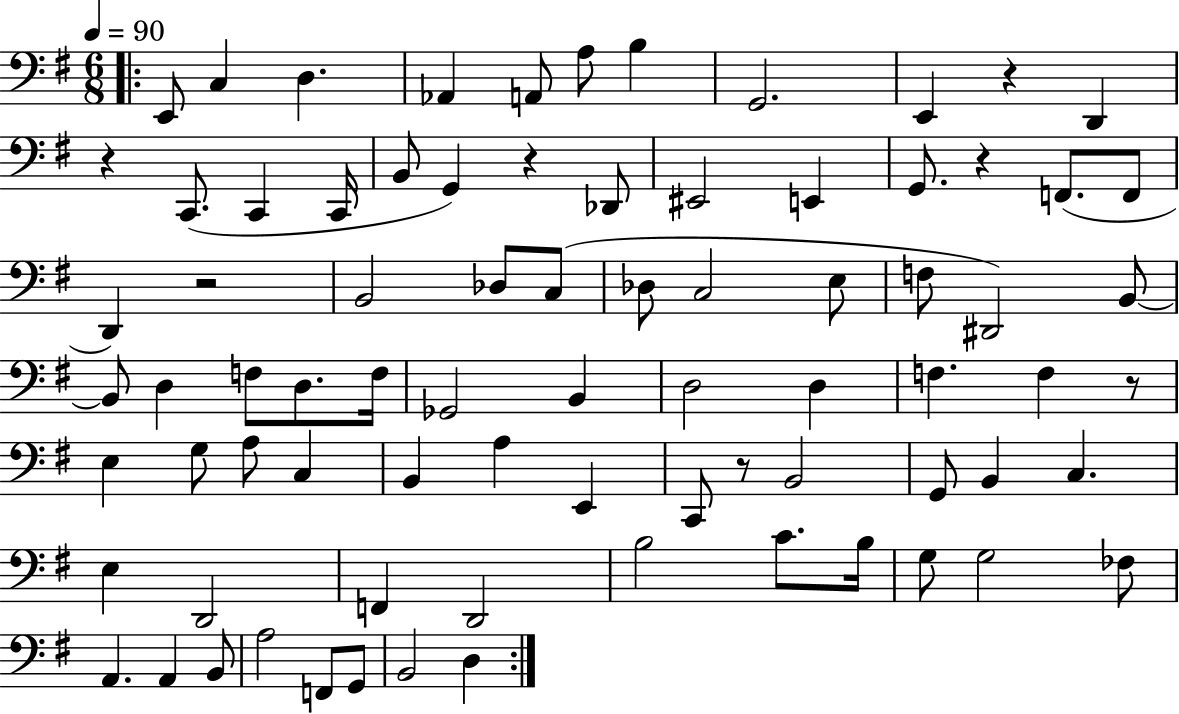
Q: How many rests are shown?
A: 7